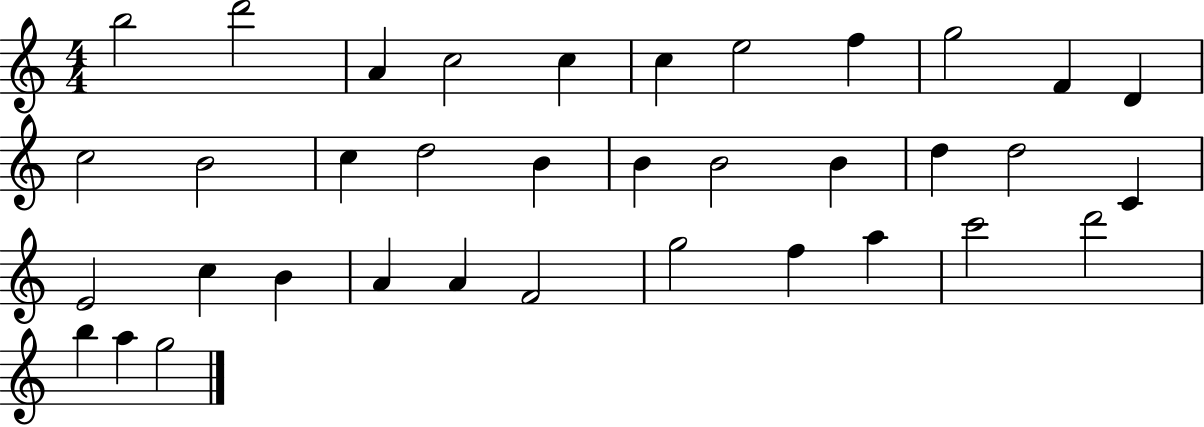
B5/h D6/h A4/q C5/h C5/q C5/q E5/h F5/q G5/h F4/q D4/q C5/h B4/h C5/q D5/h B4/q B4/q B4/h B4/q D5/q D5/h C4/q E4/h C5/q B4/q A4/q A4/q F4/h G5/h F5/q A5/q C6/h D6/h B5/q A5/q G5/h